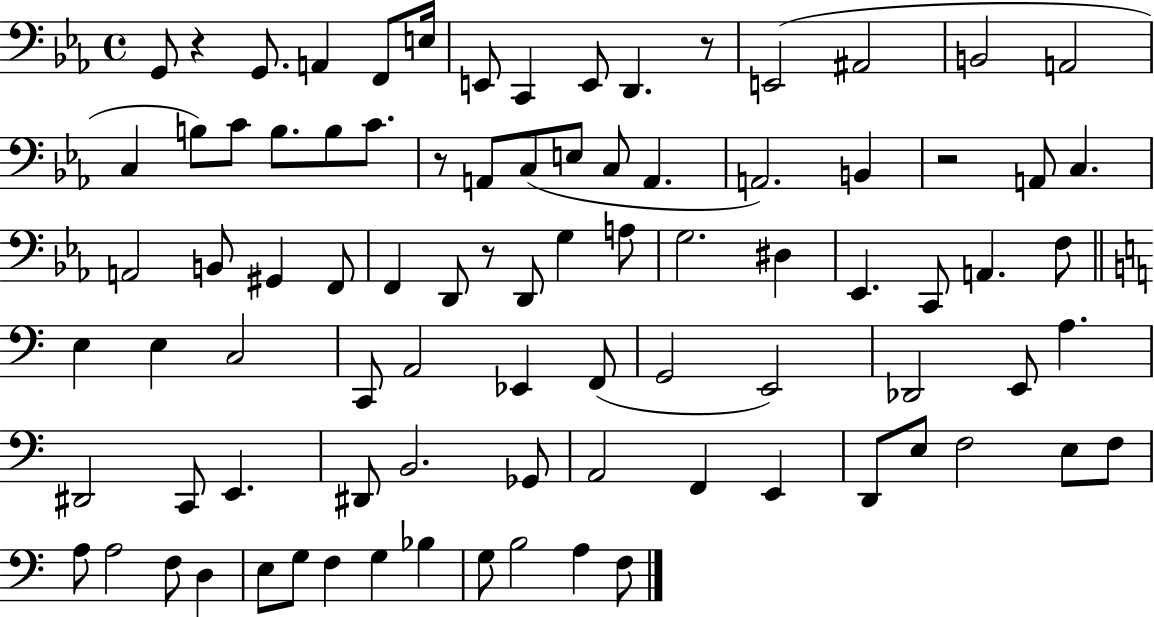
{
  \clef bass
  \time 4/4
  \defaultTimeSignature
  \key ees \major
  g,8 r4 g,8. a,4 f,8 e16 | e,8 c,4 e,8 d,4. r8 | e,2( ais,2 | b,2 a,2 | \break c4 b8) c'8 b8. b8 c'8. | r8 a,8 c8( e8 c8 a,4. | a,2.) b,4 | r2 a,8 c4. | \break a,2 b,8 gis,4 f,8 | f,4 d,8 r8 d,8 g4 a8 | g2. dis4 | ees,4. c,8 a,4. f8 | \break \bar "||" \break \key c \major e4 e4 c2 | c,8 a,2 ees,4 f,8( | g,2 e,2) | des,2 e,8 a4. | \break dis,2 c,8 e,4. | dis,8 b,2. ges,8 | a,2 f,4 e,4 | d,8 e8 f2 e8 f8 | \break a8 a2 f8 d4 | e8 g8 f4 g4 bes4 | g8 b2 a4 f8 | \bar "|."
}